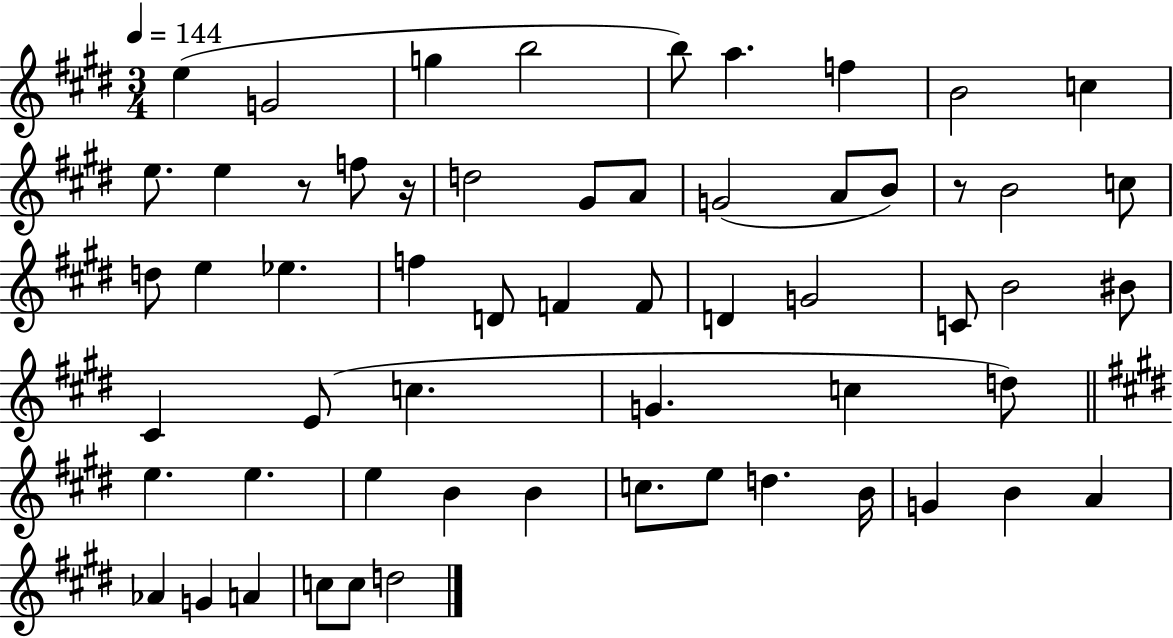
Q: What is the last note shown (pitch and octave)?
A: D5